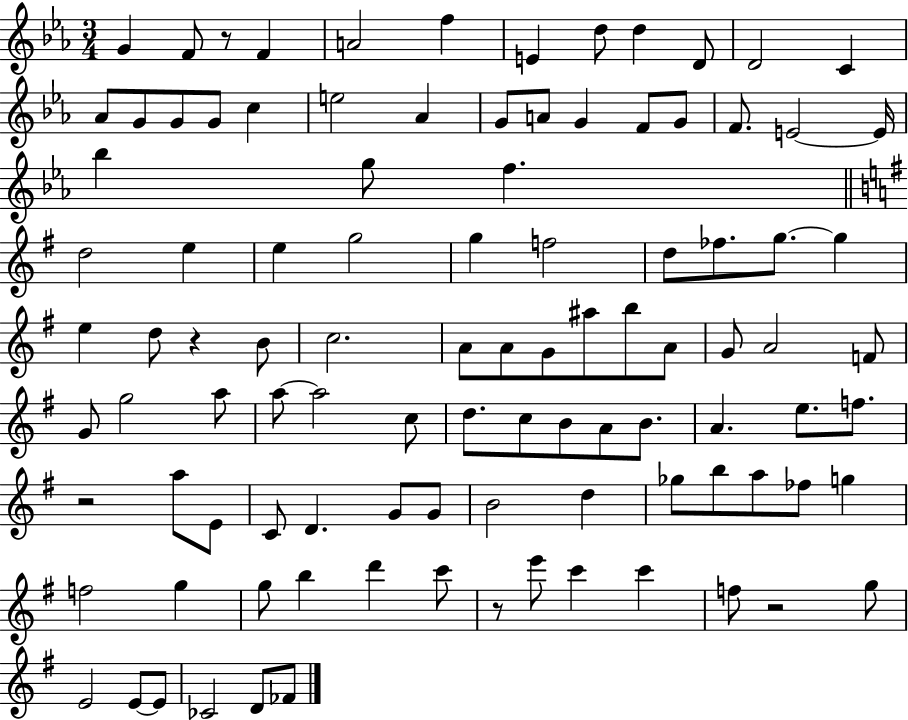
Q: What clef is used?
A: treble